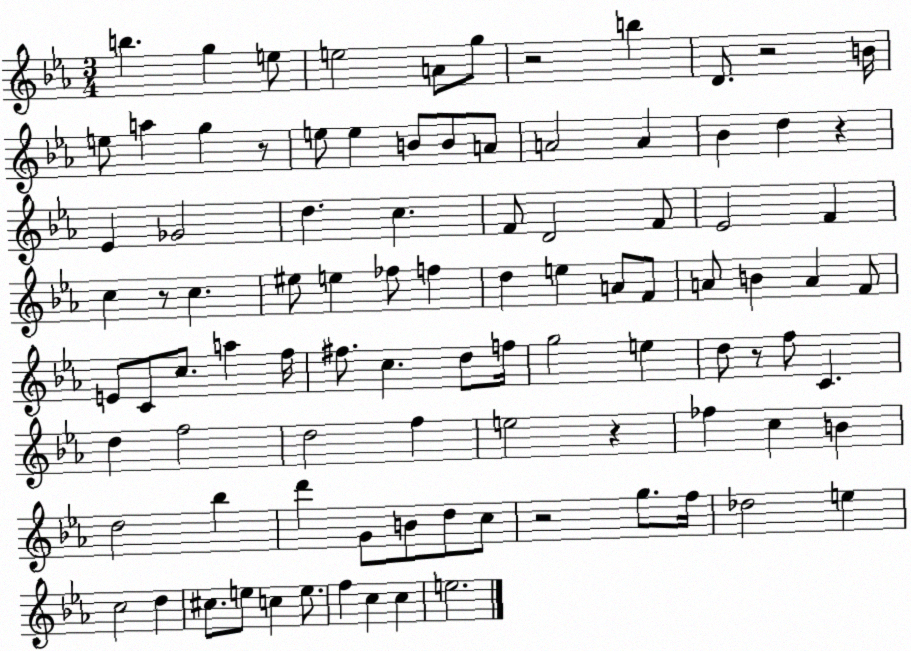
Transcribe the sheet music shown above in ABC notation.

X:1
T:
M:3/4
L:1/8
K:Eb
=b3 g2 =e | =e4 =A g | z4 =b2 | D3/2 z4 =B/2 |
=e =a2 g2 z | =e =e2 =B =B =A | =A4 =A2 | B2 d2 z2 |
E2 _G4 | d3 c3 | F D4 F | E4 F2 |
c2 z c3 | ^e =e2 _f =f2 | d2 =e2 =A F | =A =B2 =A2 F |
=E C c3/2 =a2 f/2 | ^f3/2 c3 d =f/2 | g4 =e2 | d z f C3 |
d2 f4 | d4 f2 | =e4 z2 | _f2 c2 =B2 |
d4 b2 | d'2 G =B d c | z4 g3/2 f/2 | _d4 =e2 |
c4 d2 | ^c3/2 =e =c2 =e3/2 | f2 c2 c2 | =e6 |]